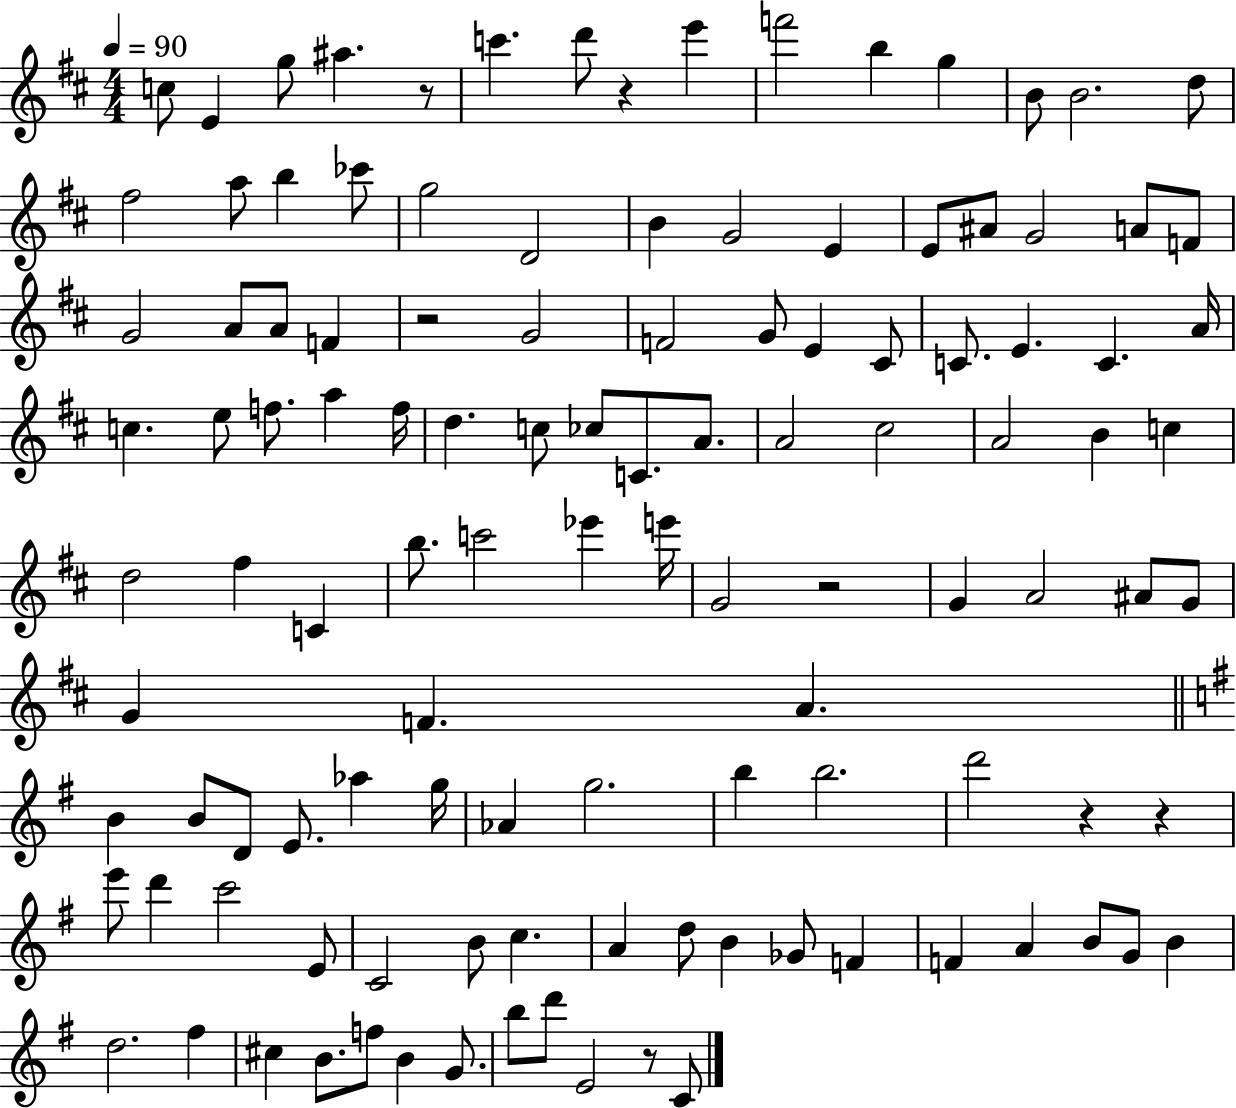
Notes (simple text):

C5/e E4/q G5/e A#5/q. R/e C6/q. D6/e R/q E6/q F6/h B5/q G5/q B4/e B4/h. D5/e F#5/h A5/e B5/q Cb6/e G5/h D4/h B4/q G4/h E4/q E4/e A#4/e G4/h A4/e F4/e G4/h A4/e A4/e F4/q R/h G4/h F4/h G4/e E4/q C#4/e C4/e. E4/q. C4/q. A4/s C5/q. E5/e F5/e. A5/q F5/s D5/q. C5/e Cb5/e C4/e. A4/e. A4/h C#5/h A4/h B4/q C5/q D5/h F#5/q C4/q B5/e. C6/h Eb6/q E6/s G4/h R/h G4/q A4/h A#4/e G4/e G4/q F4/q. A4/q. B4/q B4/e D4/e E4/e. Ab5/q G5/s Ab4/q G5/h. B5/q B5/h. D6/h R/q R/q E6/e D6/q C6/h E4/e C4/h B4/e C5/q. A4/q D5/e B4/q Gb4/e F4/q F4/q A4/q B4/e G4/e B4/q D5/h. F#5/q C#5/q B4/e. F5/e B4/q G4/e. B5/e D6/e E4/h R/e C4/e